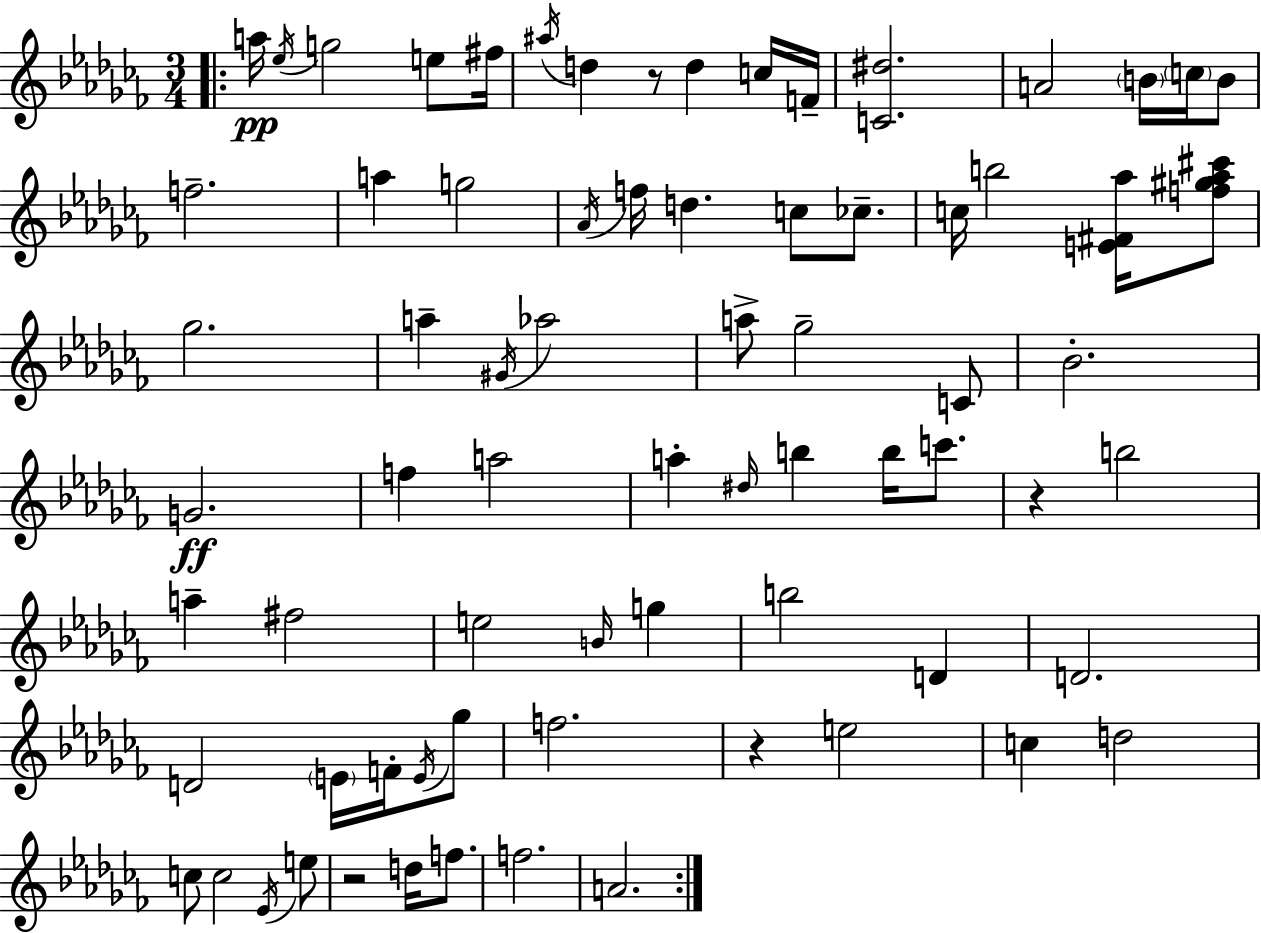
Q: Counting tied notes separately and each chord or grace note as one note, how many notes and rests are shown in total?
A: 73